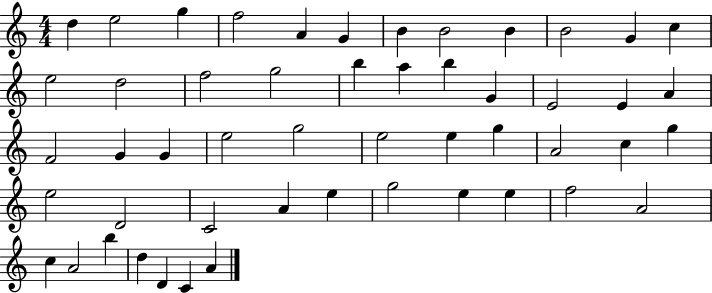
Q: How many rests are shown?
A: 0